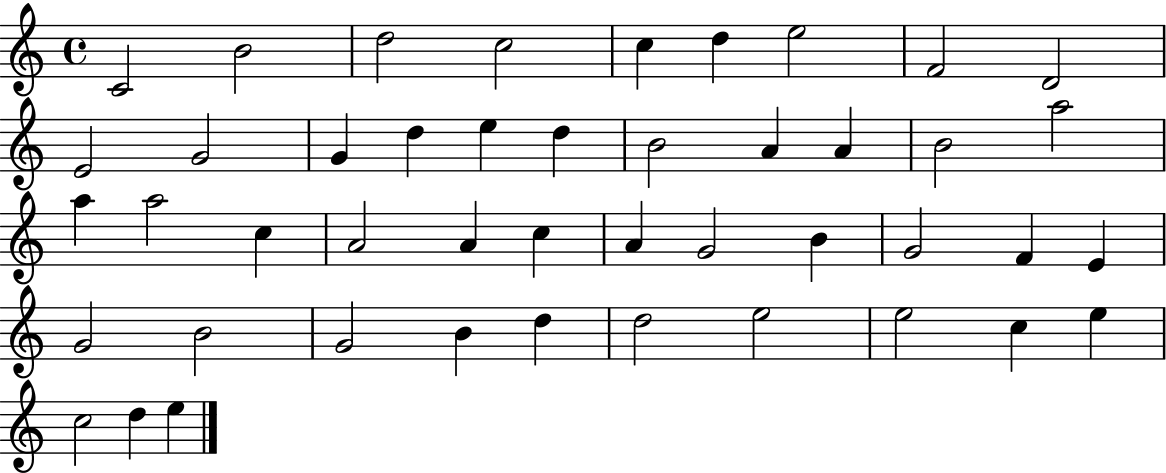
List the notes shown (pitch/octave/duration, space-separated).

C4/h B4/h D5/h C5/h C5/q D5/q E5/h F4/h D4/h E4/h G4/h G4/q D5/q E5/q D5/q B4/h A4/q A4/q B4/h A5/h A5/q A5/h C5/q A4/h A4/q C5/q A4/q G4/h B4/q G4/h F4/q E4/q G4/h B4/h G4/h B4/q D5/q D5/h E5/h E5/h C5/q E5/q C5/h D5/q E5/q